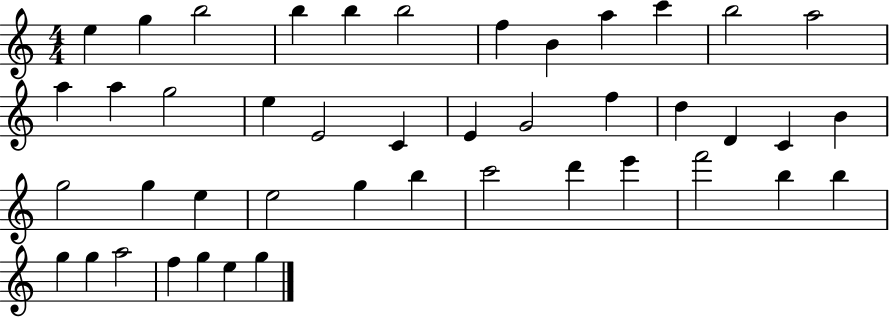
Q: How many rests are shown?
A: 0